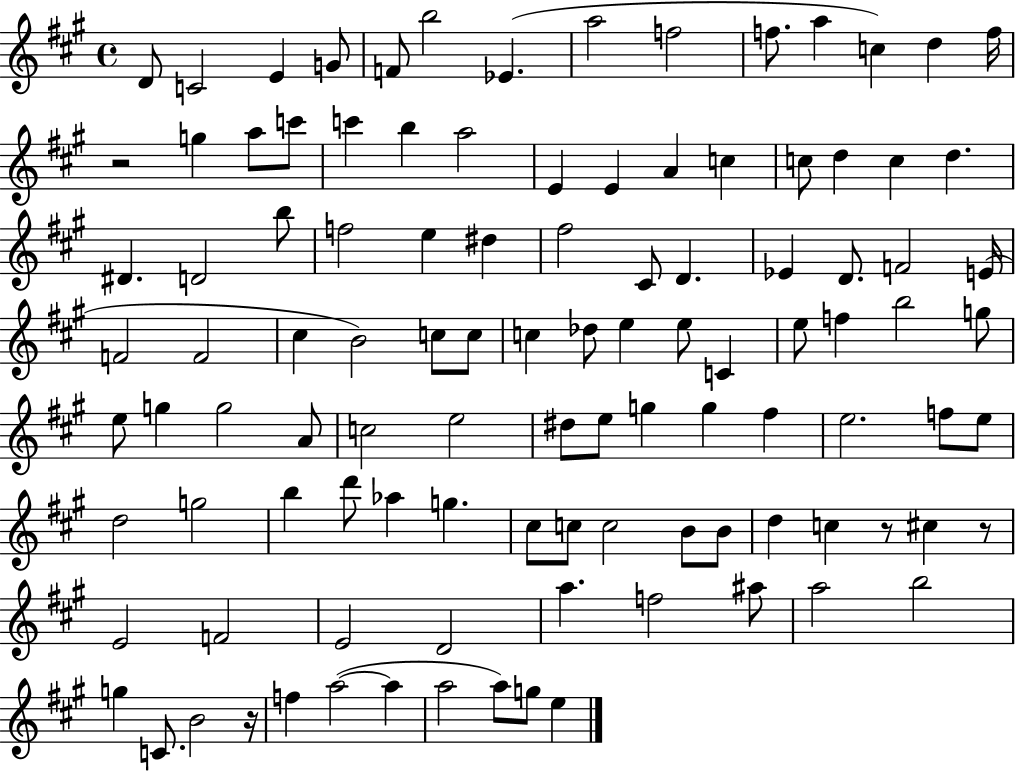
{
  \clef treble
  \time 4/4
  \defaultTimeSignature
  \key a \major
  d'8 c'2 e'4 g'8 | f'8 b''2 ees'4.( | a''2 f''2 | f''8. a''4 c''4) d''4 f''16 | \break r2 g''4 a''8 c'''8 | c'''4 b''4 a''2 | e'4 e'4 a'4 c''4 | c''8 d''4 c''4 d''4. | \break dis'4. d'2 b''8 | f''2 e''4 dis''4 | fis''2 cis'8 d'4. | ees'4 d'8. f'2 e'16( | \break f'2 f'2 | cis''4 b'2) c''8 c''8 | c''4 des''8 e''4 e''8 c'4 | e''8 f''4 b''2 g''8 | \break e''8 g''4 g''2 a'8 | c''2 e''2 | dis''8 e''8 g''4 g''4 fis''4 | e''2. f''8 e''8 | \break d''2 g''2 | b''4 d'''8 aes''4 g''4. | cis''8 c''8 c''2 b'8 b'8 | d''4 c''4 r8 cis''4 r8 | \break e'2 f'2 | e'2 d'2 | a''4. f''2 ais''8 | a''2 b''2 | \break g''4 c'8. b'2 r16 | f''4 a''2~( a''4 | a''2 a''8) g''8 e''4 | \bar "|."
}